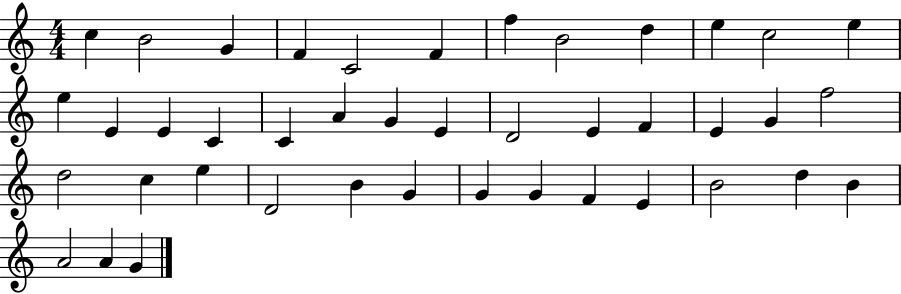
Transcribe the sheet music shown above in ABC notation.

X:1
T:
M:4/4
L:1/8
K:C
c2 B4 G2 | F2 C4 F2 | f2 B4 d2 | e2 c4 e2 |
e2 E2 E2 C2 | C2 A2 G2 E2 | D4 E2 F2 | E2 G2 f4 |
d4 c2 e2 | D4 B2 G2 | G2 G2 F2 E2 | B4 d2 B2 |
A4 A2 G2 |]